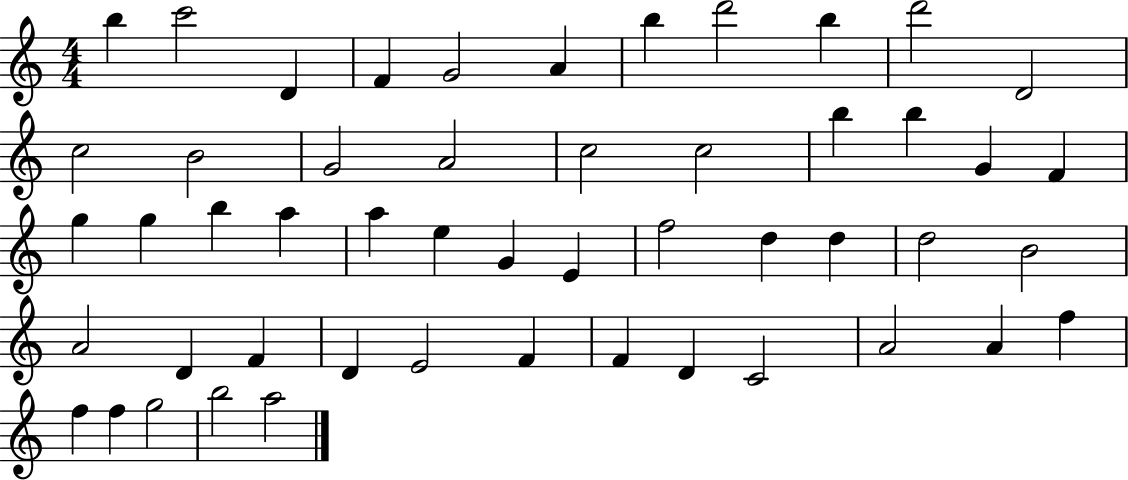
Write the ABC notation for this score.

X:1
T:
M:4/4
L:1/8
K:C
b2 c'4 D2 | F2 G4 A2 | b2 d'4 b2 | d'4 D4 |
c4 B4 | G4 A4 | c4 c4 | b2 b2 G2 F2 |
g2 g2 b2 a2 | a2 e2 G2 E2 | f4 d2 d2 | d4 B4 |
A4 D2 F2 | D2 E4 F2 | F2 D2 C4 | A4 A2 f2 |
f2 f2 g4 | b4 a4 |]